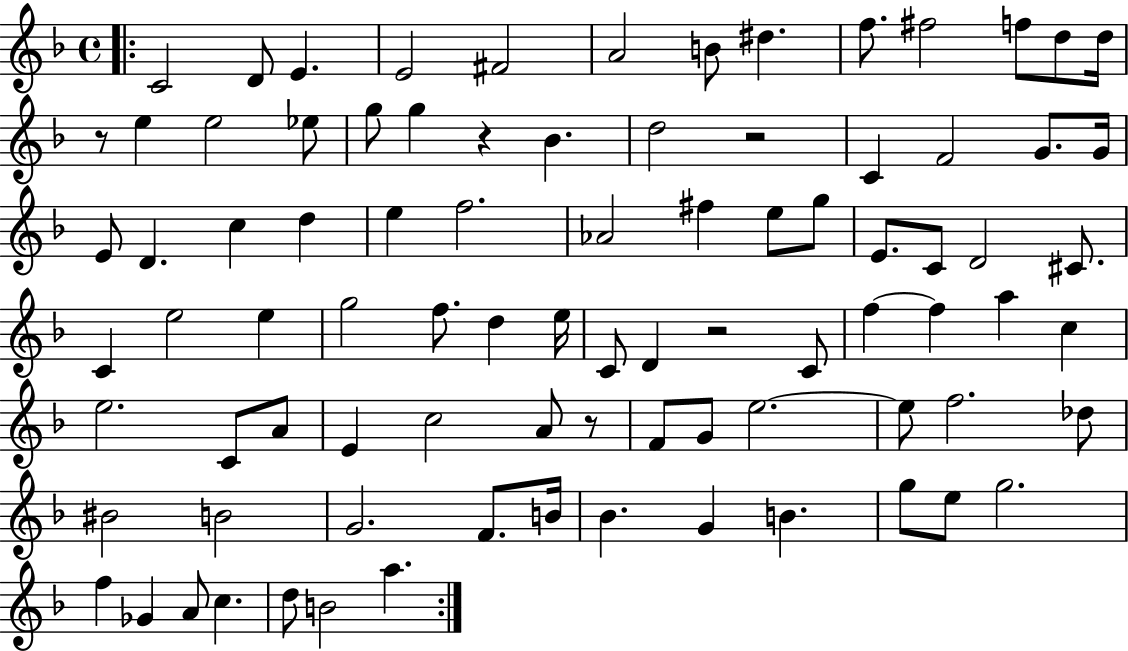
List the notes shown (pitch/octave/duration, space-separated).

C4/h D4/e E4/q. E4/h F#4/h A4/h B4/e D#5/q. F5/e. F#5/h F5/e D5/e D5/s R/e E5/q E5/h Eb5/e G5/e G5/q R/q Bb4/q. D5/h R/h C4/q F4/h G4/e. G4/s E4/e D4/q. C5/q D5/q E5/q F5/h. Ab4/h F#5/q E5/e G5/e E4/e. C4/e D4/h C#4/e. C4/q E5/h E5/q G5/h F5/e. D5/q E5/s C4/e D4/q R/h C4/e F5/q F5/q A5/q C5/q E5/h. C4/e A4/e E4/q C5/h A4/e R/e F4/e G4/e E5/h. E5/e F5/h. Db5/e B#4/h B4/h G4/h. F4/e. B4/s Bb4/q. G4/q B4/q. G5/e E5/e G5/h. F5/q Gb4/q A4/e C5/q. D5/e B4/h A5/q.